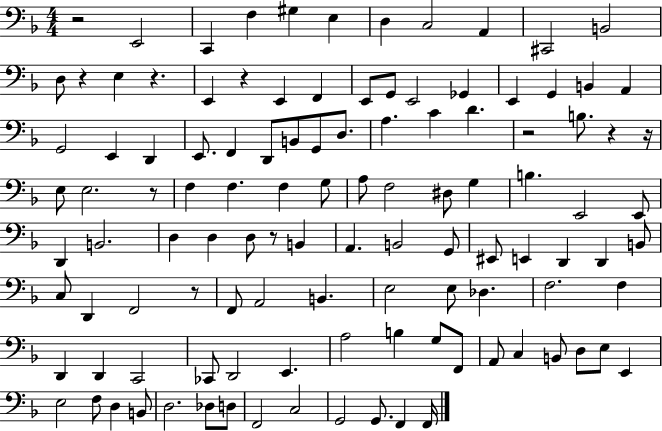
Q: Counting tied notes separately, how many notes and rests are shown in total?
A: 113